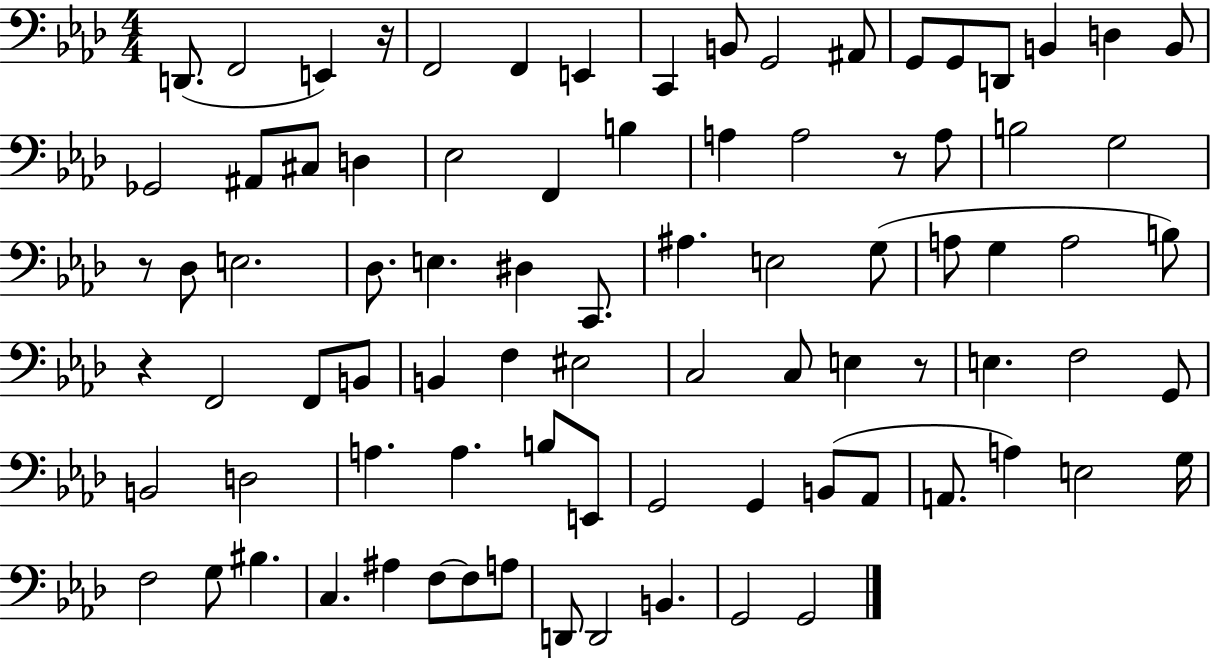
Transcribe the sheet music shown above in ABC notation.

X:1
T:
M:4/4
L:1/8
K:Ab clef=bass
(=D,,3/2 F,,4 =E,,2) z/2 | F,,4 F,,2 =E,,2 | C,,2 =B,, G,,4 ^A,, | G,, G,, =D,, =B,,2 =D,2 =B,, |
_G,,4 ^A,, ^C, =D,2 | E,4 F,,2 =B,2 | =A,2 =A,4 z =A, | =B,4 G,4 |
z D, =E,6 | D,3/2 =E,3 ^D,2 C,,3/2 | ^A,3 =E,4 (G, | =A, G,2 =A,4 =B,) |
z2 F,,4 F,, =B,, | =B,,2 F,2 ^E,4 | C,4 C, =E,2 z | =E,3 F,4 G,, |
=B,,4 =D,4 | =A,3 =A,3 =B, =E,, | G,,4 G,,2 (=B,, A,, | =A,,3/2 =A,2) =E,4 G,/2 |
F,4 G, ^B,3 | C,3 ^A,2 F,- F, =A, | =D,, =D,,4 =B,,3 | G,,4 G,,4 |]